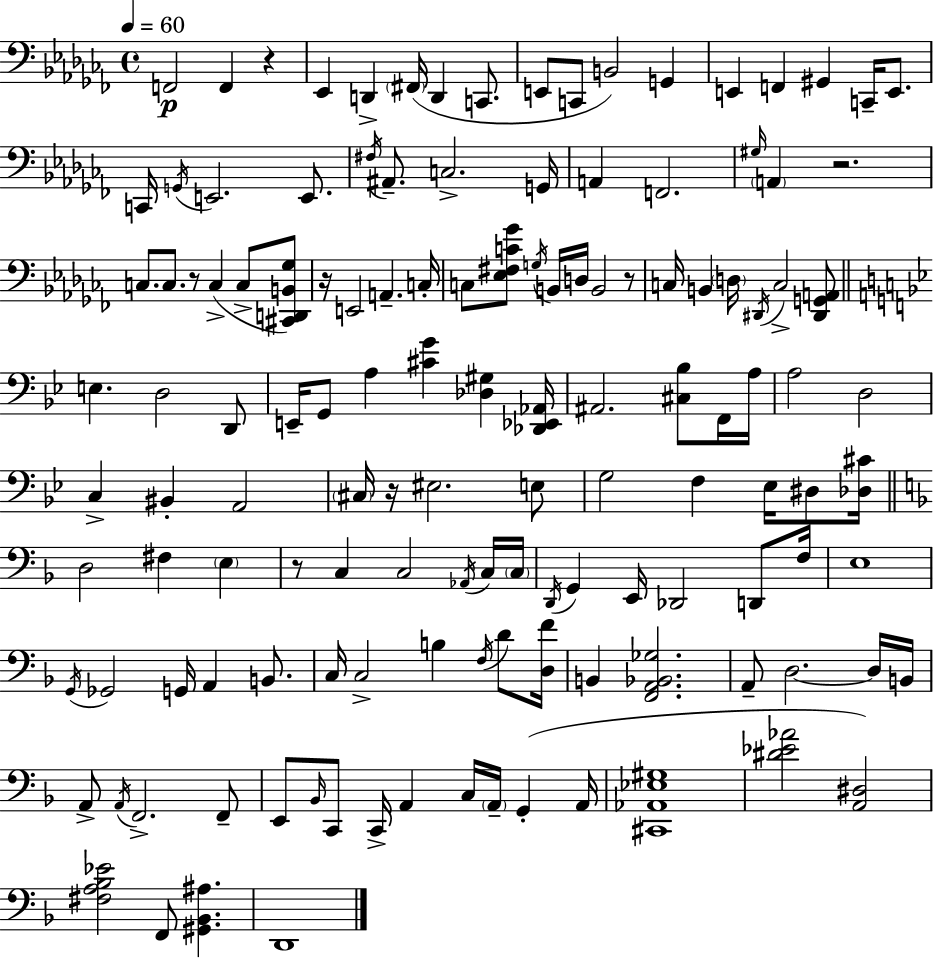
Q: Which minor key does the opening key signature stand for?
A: Ab minor